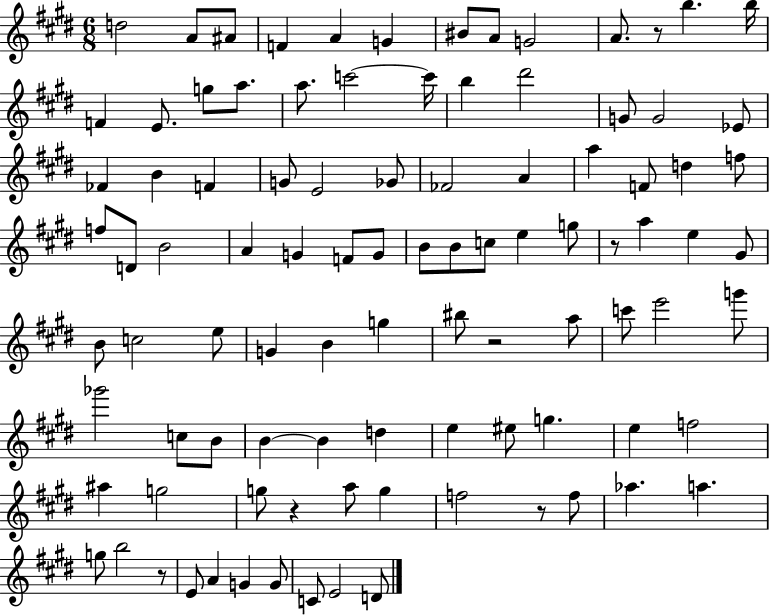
D5/h A4/e A#4/e F4/q A4/q G4/q B#4/e A4/e G4/h A4/e. R/e B5/q. B5/s F4/q E4/e. G5/e A5/e. A5/e. C6/h C6/s B5/q D#6/h G4/e G4/h Eb4/e Fb4/q B4/q F4/q G4/e E4/h Gb4/e Fb4/h A4/q A5/q F4/e D5/q F5/e F5/e D4/e B4/h A4/q G4/q F4/e G4/e B4/e B4/e C5/e E5/q G5/e R/e A5/q E5/q G#4/e B4/e C5/h E5/e G4/q B4/q G5/q B#5/e R/h A5/e C6/e E6/h G6/e Gb6/h C5/e B4/e B4/q B4/q D5/q E5/q E#5/e G5/q. E5/q F5/h A#5/q G5/h G5/e R/q A5/e G5/q F5/h R/e F5/e Ab5/q. A5/q. G5/e B5/h R/e E4/e A4/q G4/q G4/e C4/e E4/h D4/e